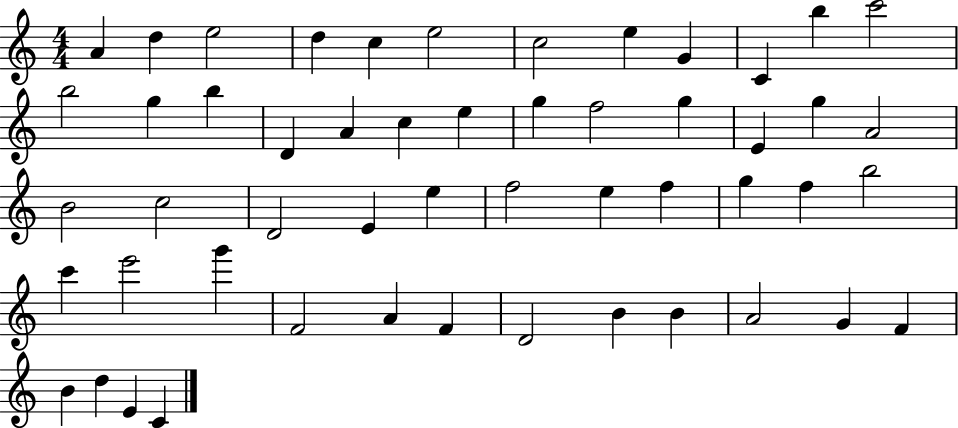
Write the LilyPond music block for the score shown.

{
  \clef treble
  \numericTimeSignature
  \time 4/4
  \key c \major
  a'4 d''4 e''2 | d''4 c''4 e''2 | c''2 e''4 g'4 | c'4 b''4 c'''2 | \break b''2 g''4 b''4 | d'4 a'4 c''4 e''4 | g''4 f''2 g''4 | e'4 g''4 a'2 | \break b'2 c''2 | d'2 e'4 e''4 | f''2 e''4 f''4 | g''4 f''4 b''2 | \break c'''4 e'''2 g'''4 | f'2 a'4 f'4 | d'2 b'4 b'4 | a'2 g'4 f'4 | \break b'4 d''4 e'4 c'4 | \bar "|."
}